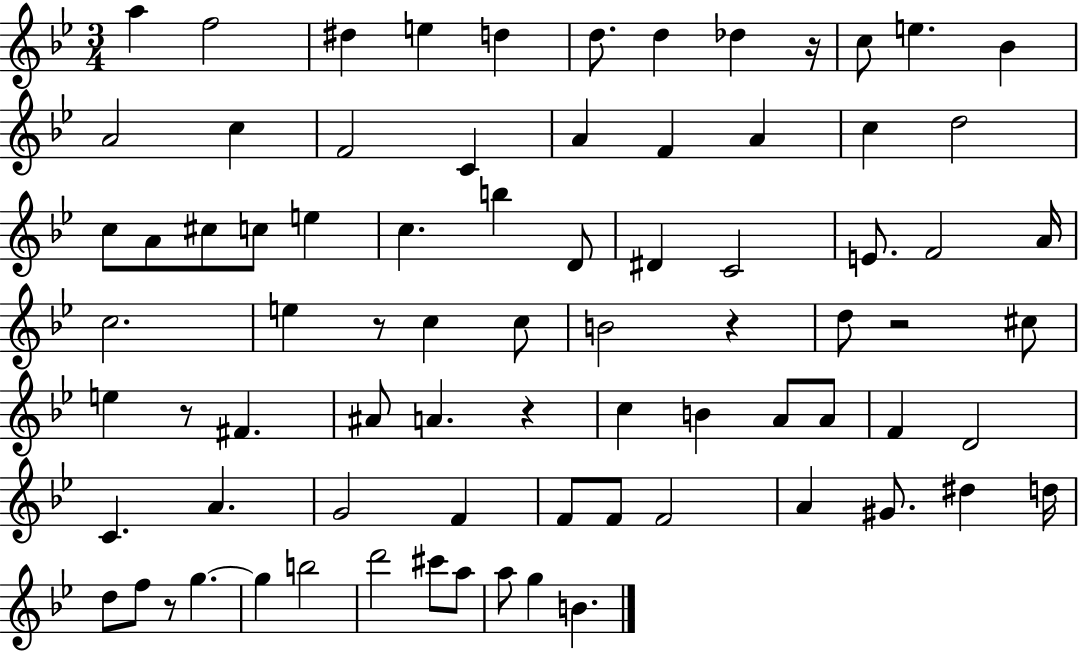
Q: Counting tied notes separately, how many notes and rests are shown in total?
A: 79